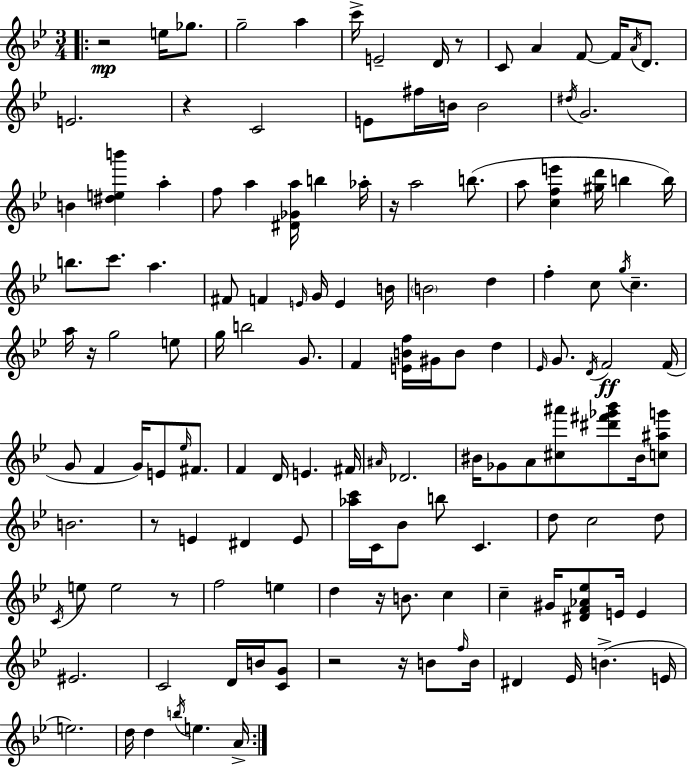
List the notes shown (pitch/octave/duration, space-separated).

R/h E5/s Gb5/e. G5/h A5/q C6/s E4/h D4/s R/e C4/e A4/q F4/e F4/s {A4/s} D4/e. E4/h. R/q C4/h E4/e F#5/s B4/s B4/h {D#5/s} G4/h. B4/q [D#5,E5,B6]/q A5/q F5/e A5/q [D#4,Gb4,A5]/s B5/q Ab5/s R/s A5/h B5/e. A5/e [C5,F5,E6]/q [G#5,D6]/s B5/q B5/s B5/e. C6/e. A5/q. F#4/e F4/q {E4/s} G4/s E4/q B4/s B4/h D5/q F5/q C5/e {G5/s} C5/q. A5/s R/s G5/h E5/e G5/s B5/h G4/e. F4/q [E4,B4,F5]/s G#4/s B4/e D5/q {Eb4/s} G4/e. {D4/s} F4/h F4/s G4/e F4/q G4/s E4/e {Eb5/s} F#4/e. F4/q D4/s E4/q. F#4/s {A#4/s} Db4/h. B#4/s Gb4/e A4/e [C#5,A#6]/e [D#6,F#6,Gb6,Bb6]/e B#4/s [C5,A#5,G6]/e B4/h. R/e E4/q D#4/q E4/e [Ab5,C6]/s C4/s Bb4/e B5/e C4/q. D5/e C5/h D5/e {C4/s} E5/e E5/h R/e F5/h E5/q D5/q R/s B4/e. C5/q C5/q G#4/s [D#4,F4,Ab4,Eb5]/e E4/s E4/q E#4/h. C4/h D4/s B4/s [C4,G4]/e R/h R/s B4/e {F5/s} B4/s D#4/q Eb4/s B4/q. E4/s E5/h. D5/s D5/q {B5/s} E5/q. A4/s